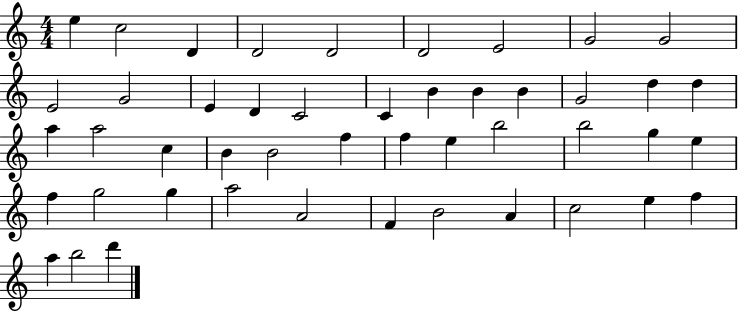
{
  \clef treble
  \numericTimeSignature
  \time 4/4
  \key c \major
  e''4 c''2 d'4 | d'2 d'2 | d'2 e'2 | g'2 g'2 | \break e'2 g'2 | e'4 d'4 c'2 | c'4 b'4 b'4 b'4 | g'2 d''4 d''4 | \break a''4 a''2 c''4 | b'4 b'2 f''4 | f''4 e''4 b''2 | b''2 g''4 e''4 | \break f''4 g''2 g''4 | a''2 a'2 | f'4 b'2 a'4 | c''2 e''4 f''4 | \break a''4 b''2 d'''4 | \bar "|."
}